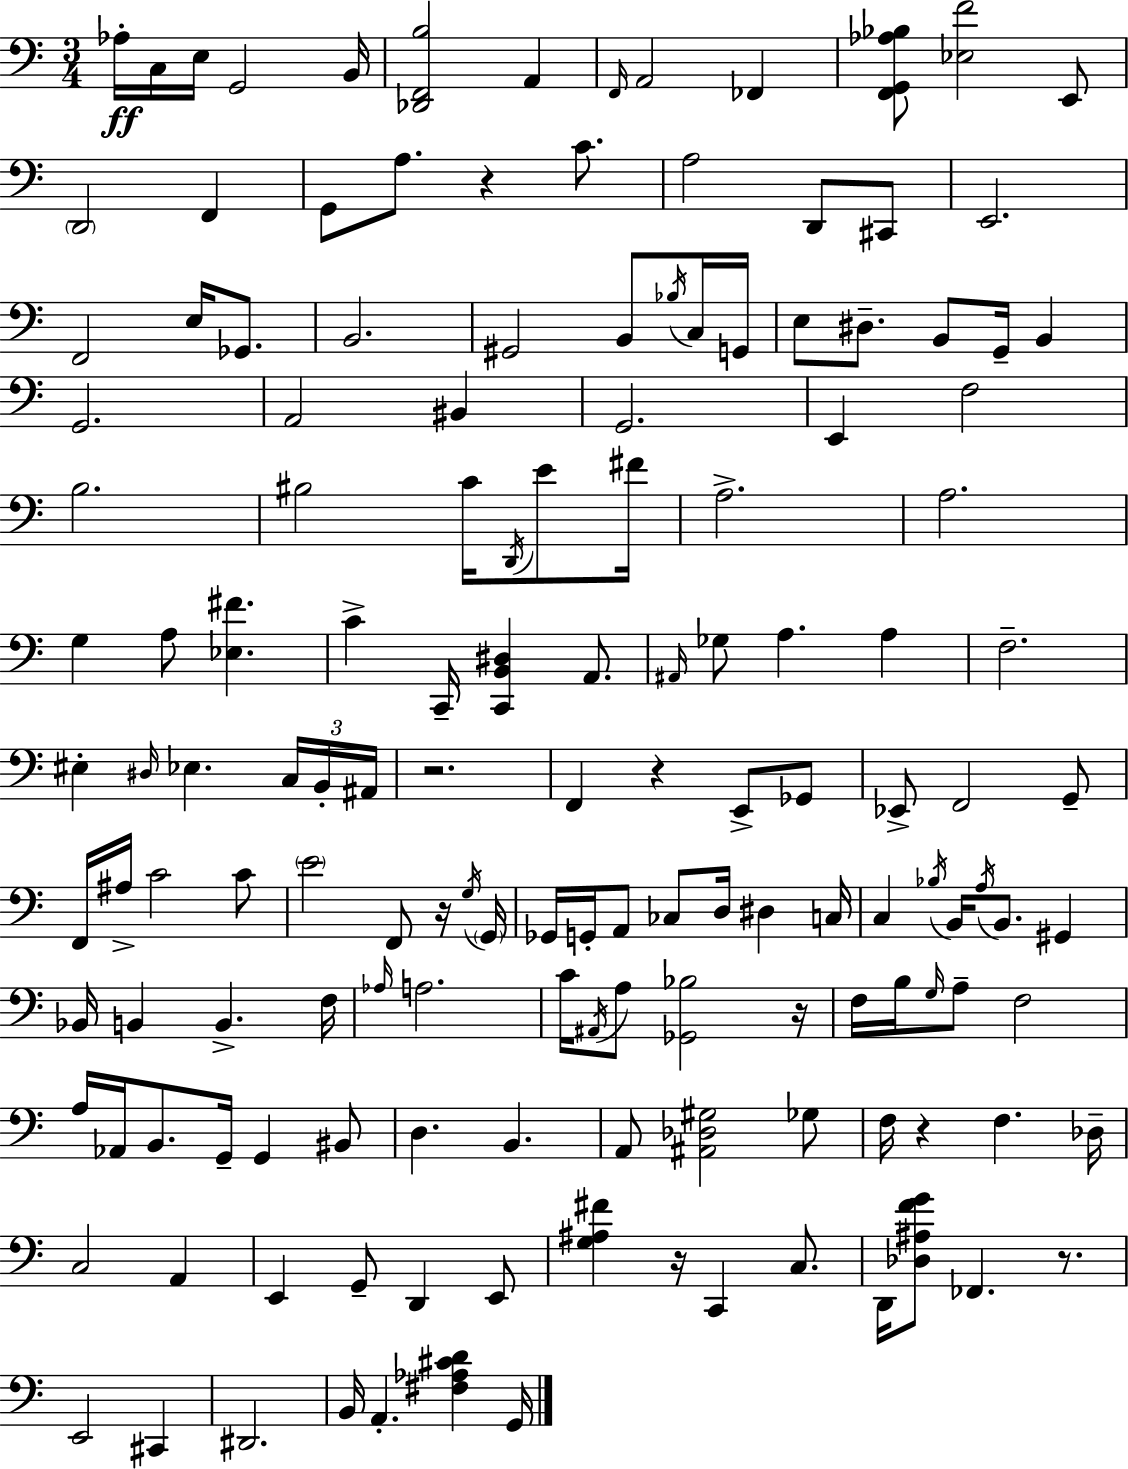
Ab3/s C3/s E3/s G2/h B2/s [Db2,F2,B3]/h A2/q {F2/s} A2/h Fb2/q [F2,G2,Ab3,Bb3]/e [Eb3,F4]/h E2/e D2/h F2/q G2/e A3/e. R/q C4/e. A3/h D2/e C#2/e E2/h. F2/h E3/s Gb2/e. B2/h. G#2/h B2/e {Bb3/s} C3/s G2/s E3/e D#3/e. B2/e G2/s B2/q G2/h. A2/h B#2/q G2/h. E2/q F3/h B3/h. B#3/h C4/s {D2/s} E4/e F#4/s A3/h. A3/h. G3/q A3/e [Eb3,F#4]/q. C4/q C2/s [C2,B2,D#3]/q A2/e. {A#2/s} Gb3/e A3/q. A3/q F3/h. E#3/q {D#3/s} Eb3/q. 3(C3/s B2/s A#2/s) R/h. F2/q R/q E2/e Gb2/e Eb2/e F2/h G2/e F2/s A#3/s C4/h C4/e E4/h F2/e R/s {G3/s} G2/s Gb2/s G2/s A2/e Cb3/e D3/s D#3/q C3/s C3/q {Bb3/s} B2/s {A3/s} B2/e. G#2/q Bb2/s B2/q B2/q. F3/s {Ab3/s} A3/h. C4/s {A#2/s} A3/e [Gb2,Bb3]/h R/s F3/s B3/s {G3/s} A3/e F3/h A3/s Ab2/s B2/e. G2/s G2/q B#2/e D3/q. B2/q. A2/e [A#2,Db3,G#3]/h Gb3/e F3/s R/q F3/q. Db3/s C3/h A2/q E2/q G2/e D2/q E2/e [G3,A#3,F#4]/q R/s C2/q C3/e. D2/s [Db3,A#3,F4,G4]/e Fb2/q. R/e. E2/h C#2/q D#2/h. B2/s A2/q. [F#3,Ab3,C#4,D4]/q G2/s